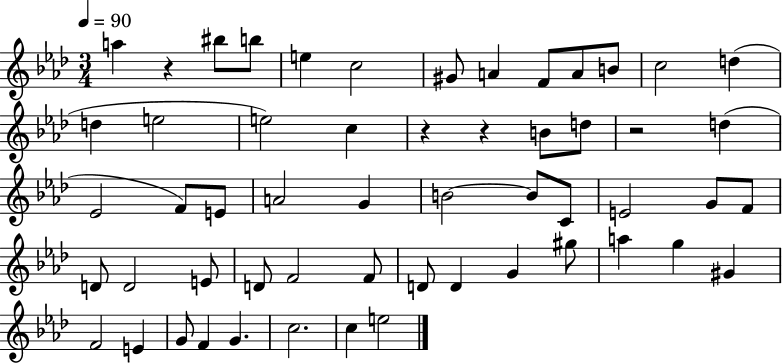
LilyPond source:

{
  \clef treble
  \numericTimeSignature
  \time 3/4
  \key aes \major
  \tempo 4 = 90
  a''4 r4 bis''8 b''8 | e''4 c''2 | gis'8 a'4 f'8 a'8 b'8 | c''2 d''4( | \break d''4 e''2 | e''2) c''4 | r4 r4 b'8 d''8 | r2 d''4( | \break ees'2 f'8) e'8 | a'2 g'4 | b'2~ b'8 c'8 | e'2 g'8 f'8 | \break d'8 d'2 e'8 | d'8 f'2 f'8 | d'8 d'4 g'4 gis''8 | a''4 g''4 gis'4 | \break f'2 e'4 | g'8 f'4 g'4. | c''2. | c''4 e''2 | \break \bar "|."
}